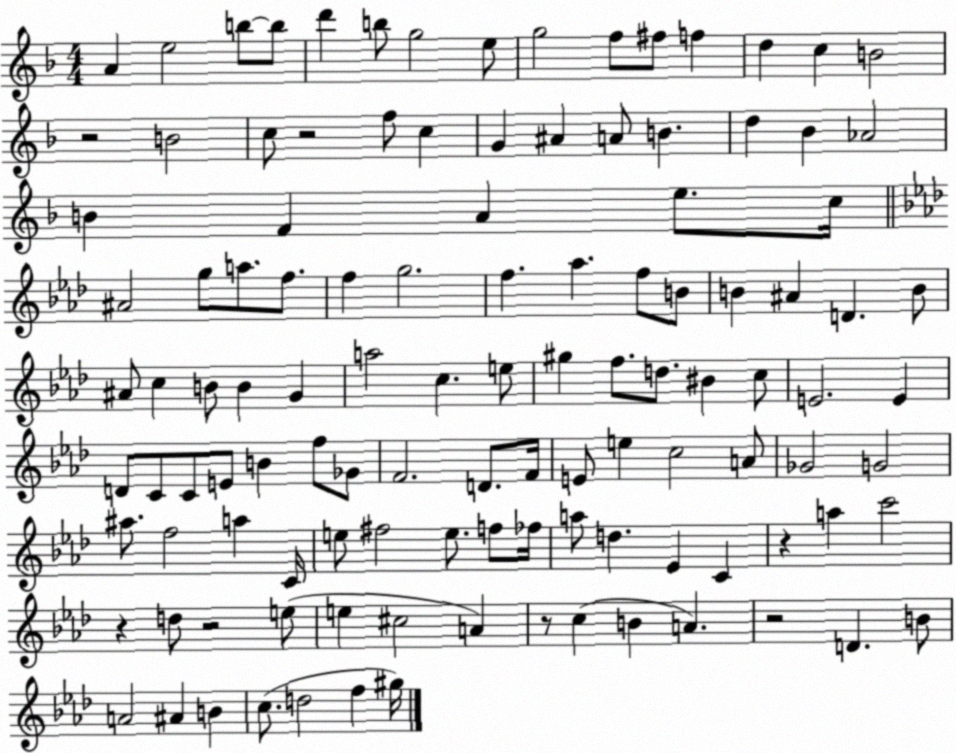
X:1
T:
M:4/4
L:1/8
K:F
A2 e4 =b- =b | d'2 =b g4 e | g4 f ^f =f2 | d2 c2 =B4 |
z4 =B4 | c z4 f c2 | G2 ^A2 =A =B3 | d2 B2 _A4 |
=B2 F2 A2 e3/2 c/2 ||
K:Ab
^A4 g =a3/2 f3/2 | f2 g6 | f3 a3 f =B | =B2 ^A2 =D3 =B |
^A c2 =B =B2 G2 | =a4 c3 =e | ^g2 f3/2 =d3/2 ^B2 c | =E6 =E2 |
=D C C =E =B2 f _G | F6 =D3/2 F/2 | =E =e2 c4 =A | _G4 =G4 |
^a3/2 f4 =a2 C/2 | =e ^f4 =e3/2 =f _f/2 | =a =d3 E2 C2 | z2 =a2 c'4 |
z2 =d z4 (=e | =e2 ^c4 =A2) | z (c2 =B2 =A3) | z4 =D3 =B |
=A4 ^A2 =B2 | (c3/2 =d4 f2 ^g/2) |]